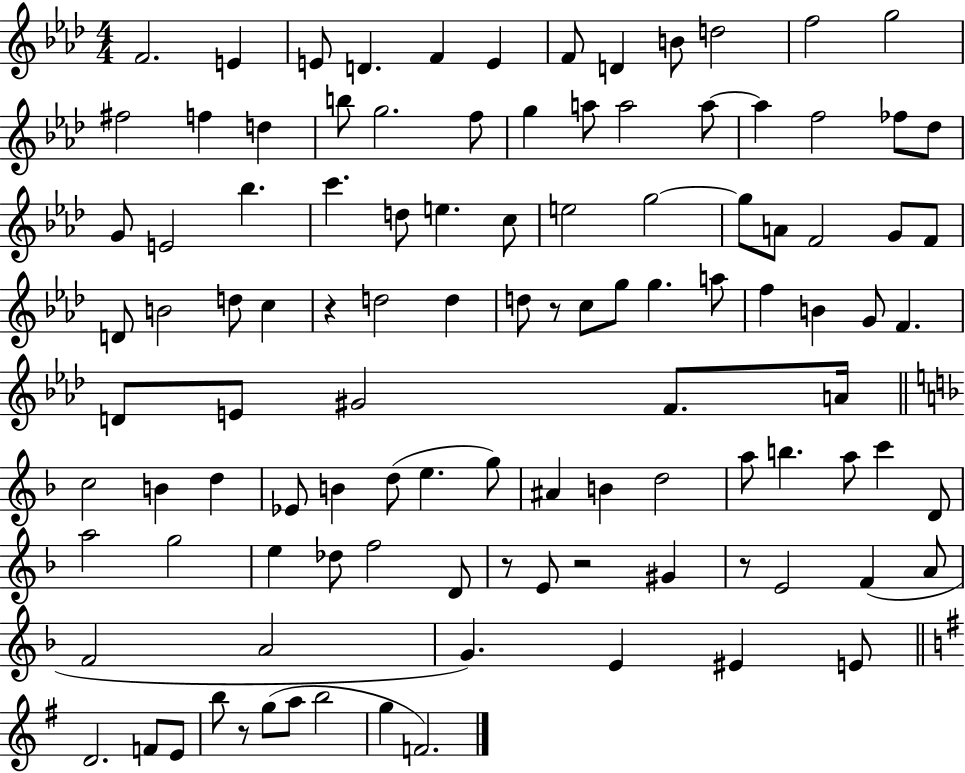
{
  \clef treble
  \numericTimeSignature
  \time 4/4
  \key aes \major
  f'2. e'4 | e'8 d'4. f'4 e'4 | f'8 d'4 b'8 d''2 | f''2 g''2 | \break fis''2 f''4 d''4 | b''8 g''2. f''8 | g''4 a''8 a''2 a''8~ | a''4 f''2 fes''8 des''8 | \break g'8 e'2 bes''4. | c'''4. d''8 e''4. c''8 | e''2 g''2~ | g''8 a'8 f'2 g'8 f'8 | \break d'8 b'2 d''8 c''4 | r4 d''2 d''4 | d''8 r8 c''8 g''8 g''4. a''8 | f''4 b'4 g'8 f'4. | \break d'8 e'8 gis'2 f'8. a'16 | \bar "||" \break \key f \major c''2 b'4 d''4 | ees'8 b'4 d''8( e''4. g''8) | ais'4 b'4 d''2 | a''8 b''4. a''8 c'''4 d'8 | \break a''2 g''2 | e''4 des''8 f''2 d'8 | r8 e'8 r2 gis'4 | r8 e'2 f'4( a'8 | \break f'2 a'2 | g'4.) e'4 eis'4 e'8 | \bar "||" \break \key e \minor d'2. f'8 e'8 | b''8 r8 g''8( a''8 b''2 | g''4 f'2.) | \bar "|."
}